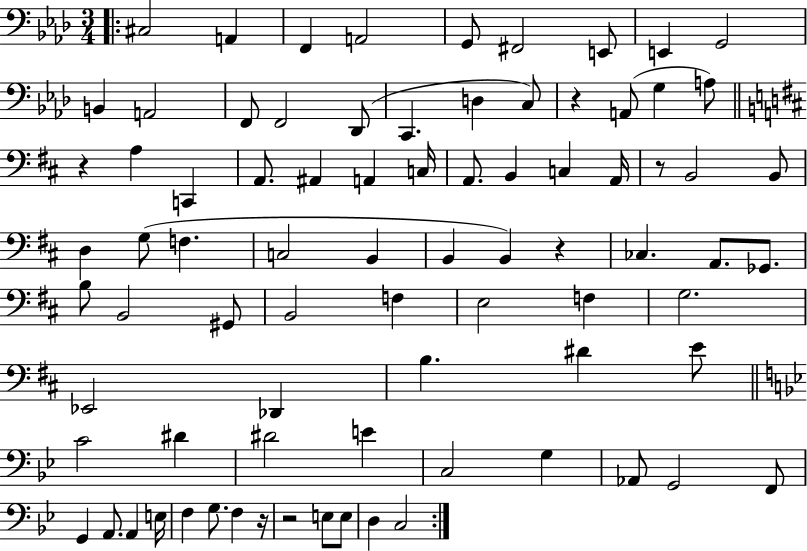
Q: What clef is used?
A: bass